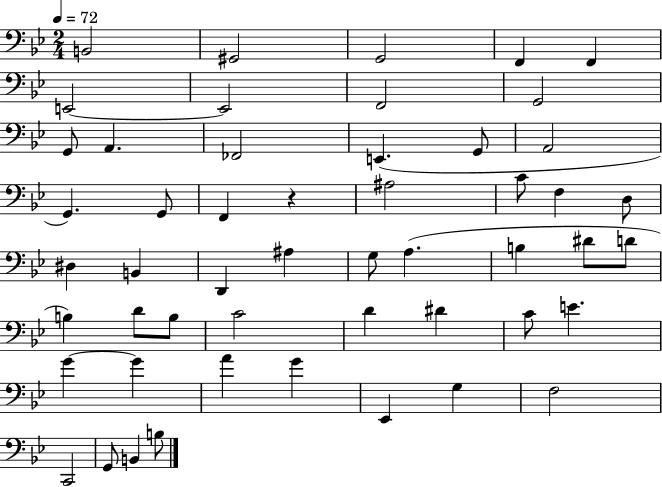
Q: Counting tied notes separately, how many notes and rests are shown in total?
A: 51